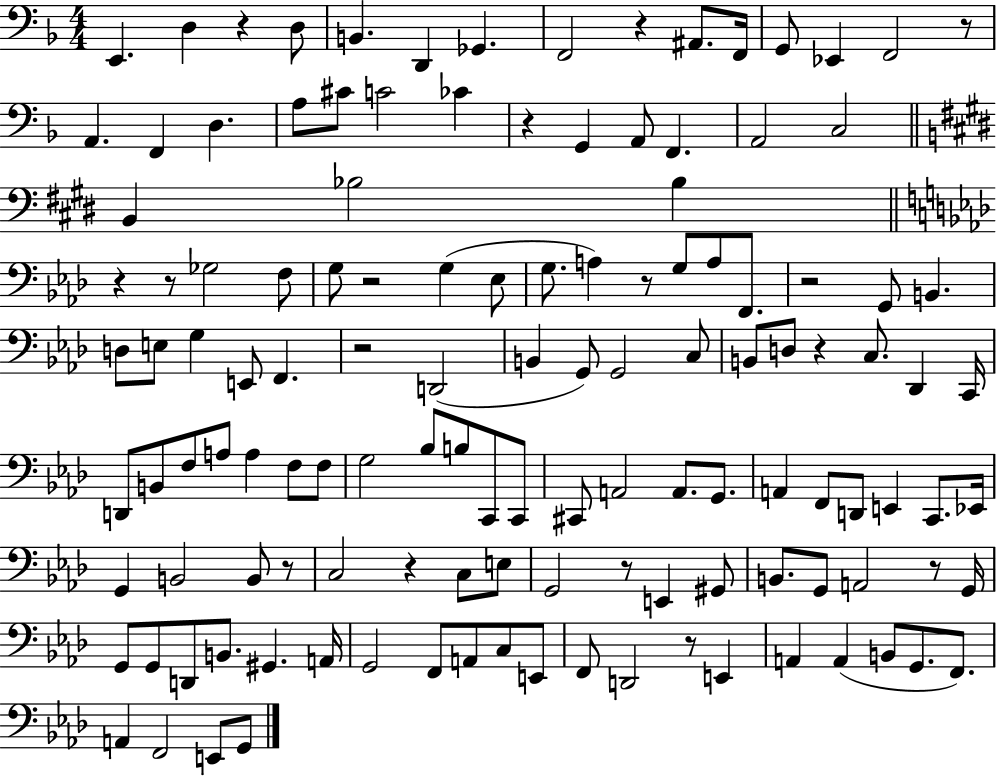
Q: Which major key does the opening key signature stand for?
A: F major